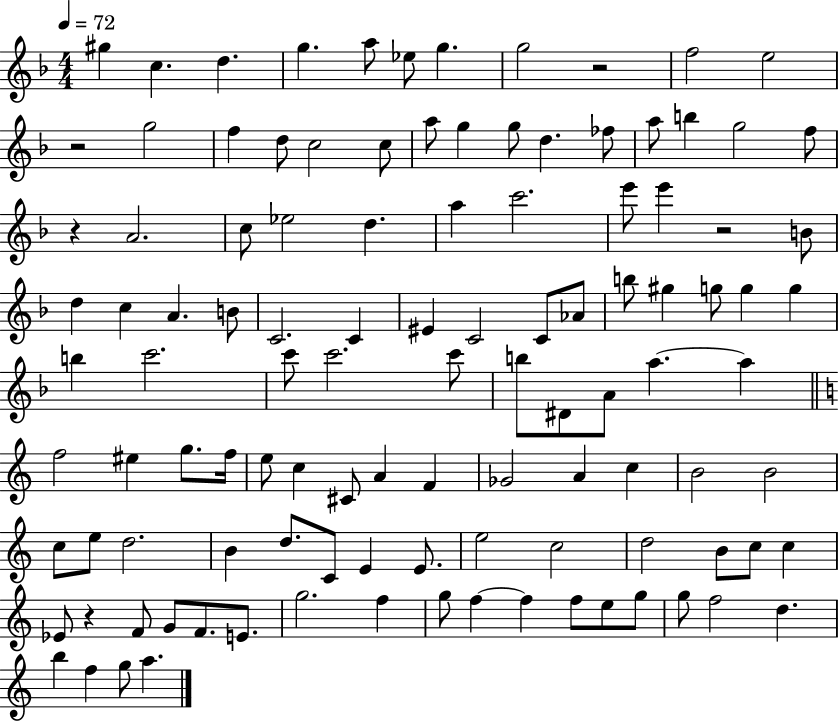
X:1
T:
M:4/4
L:1/8
Q:1/4=72
K:F
^g2 c3 d3 | g3 a _e g3 | g4 z4 | f4 e4 |
z4 g4 | f2 d c4 c | a g2 g d3 _f | a =b2 g4 f |
z2 A6 | c _e4 d3 | a2 c'6 | e' e'2 z4 =B |
d2 c2 A3 =B | C6 C2 | ^E2 C4 C _A | =b ^g2 =g =g2 =g2 |
=b2 c'6 | c' c'6 c' | =b ^D A a3- a2 ||
K:C
f4 ^e2 g3/2 f/2 | e c2 ^C A2 F2 | _G4 A2 c2 | B4 B4 |
c e d6 | B2 d3/2 C E2 E3/2 | e4 c4 | d4 B c c2 |
_E z2 F G F3/2 =E3/2 | g6 f2 | g f2- f2 f e g | g f4 d3 |
b2 f2 g a3 |]